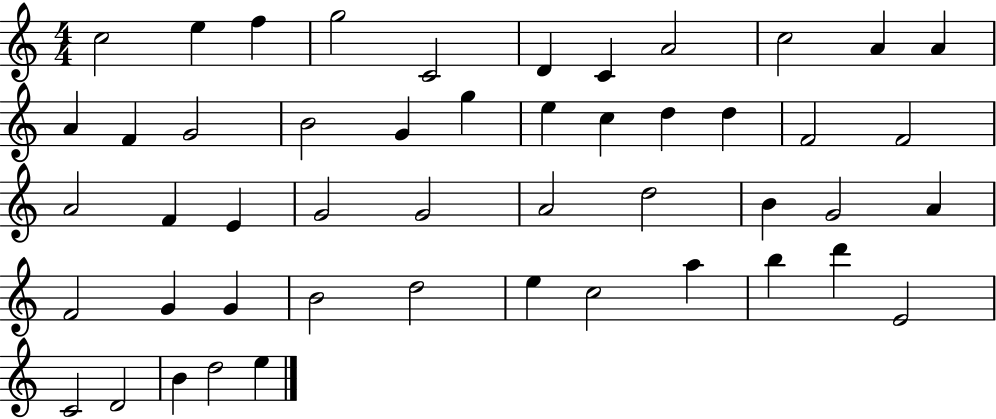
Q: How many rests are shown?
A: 0